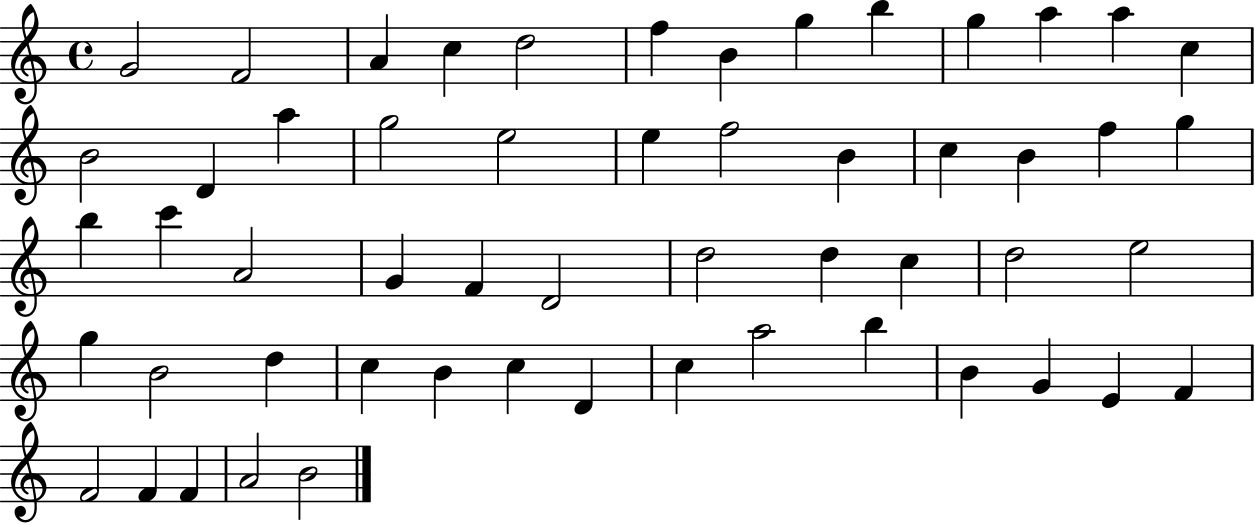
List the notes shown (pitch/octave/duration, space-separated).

G4/h F4/h A4/q C5/q D5/h F5/q B4/q G5/q B5/q G5/q A5/q A5/q C5/q B4/h D4/q A5/q G5/h E5/h E5/q F5/h B4/q C5/q B4/q F5/q G5/q B5/q C6/q A4/h G4/q F4/q D4/h D5/h D5/q C5/q D5/h E5/h G5/q B4/h D5/q C5/q B4/q C5/q D4/q C5/q A5/h B5/q B4/q G4/q E4/q F4/q F4/h F4/q F4/q A4/h B4/h